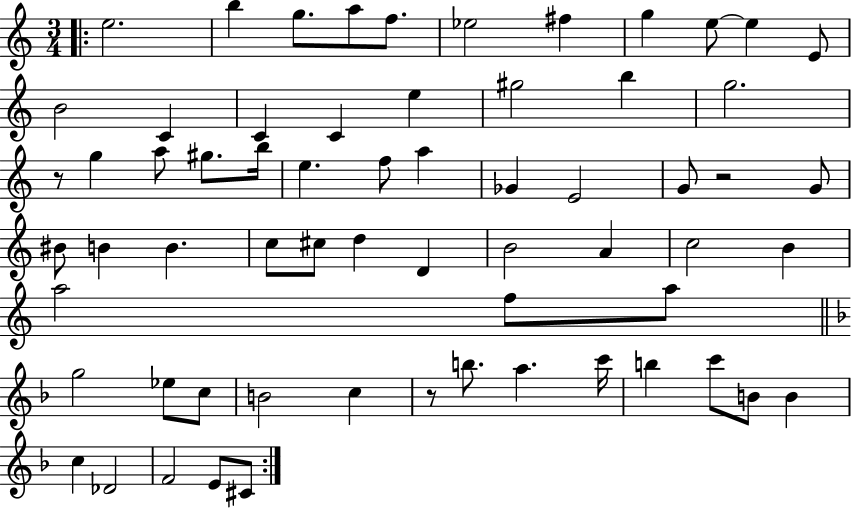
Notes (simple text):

E5/h. B5/q G5/e. A5/e F5/e. Eb5/h F#5/q G5/q E5/e E5/q E4/e B4/h C4/q C4/q C4/q E5/q G#5/h B5/q G5/h. R/e G5/q A5/e G#5/e. B5/s E5/q. F5/e A5/q Gb4/q E4/h G4/e R/h G4/e B#4/e B4/q B4/q. C5/e C#5/e D5/q D4/q B4/h A4/q C5/h B4/q A5/h F5/e A5/e G5/h Eb5/e C5/e B4/h C5/q R/e B5/e. A5/q. C6/s B5/q C6/e B4/e B4/q C5/q Db4/h F4/h E4/e C#4/e